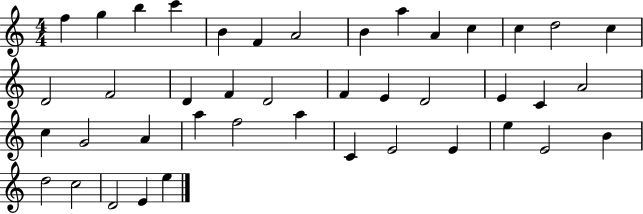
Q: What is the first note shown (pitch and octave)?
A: F5